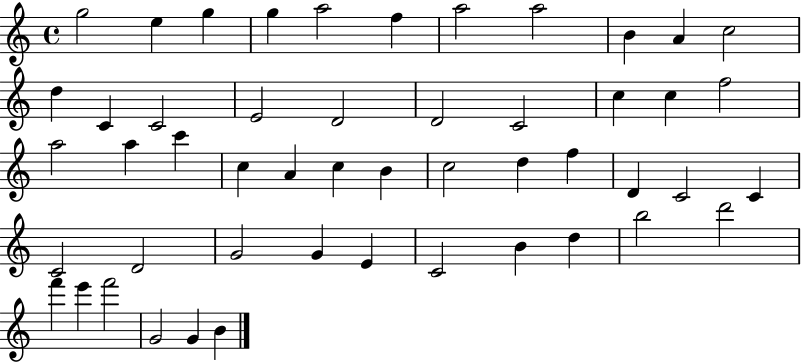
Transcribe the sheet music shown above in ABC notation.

X:1
T:
M:C
L:1/8
K:C
g4 e2 g2 | g2 a4 f2 | a4 a4 | B2 A2 c4 |
d2 C2 C4 | E4 D4 | D4 C4 | c2 c2 f4 |
a4 a2 c'2 | c2 A2 c2 B2 | c4 d2 f2 | D2 C4 C2 |
C4 D4 | G4 G2 E2 | C4 B2 d2 | b4 d'4 |
f'2 e'2 f'4 | G4 G2 B2 |]